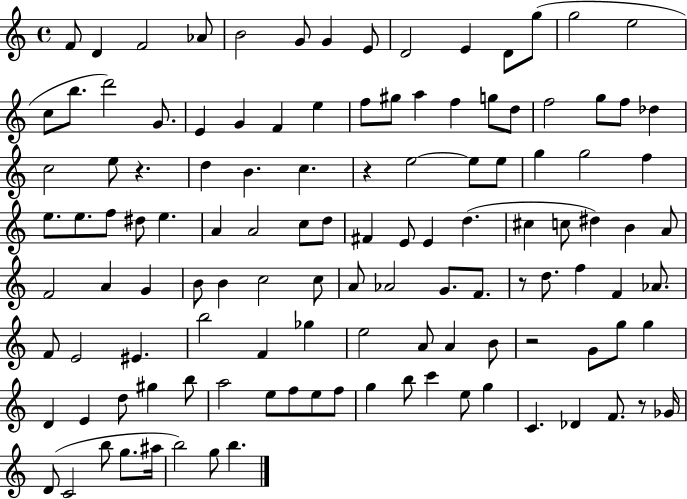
{
  \clef treble
  \time 4/4
  \defaultTimeSignature
  \key c \major
  f'8 d'4 f'2 aes'8 | b'2 g'8 g'4 e'8 | d'2 e'4 d'8 g''8( | g''2 e''2 | \break c''8 b''8. d'''2) g'8. | e'4 g'4 f'4 e''4 | f''8 gis''8 a''4 f''4 g''8 d''8 | f''2 g''8 f''8 des''4 | \break c''2 e''8 r4. | d''4 b'4. c''4. | r4 e''2~ e''8 e''8 | g''4 g''2 f''4 | \break e''8. e''8. f''8 dis''8 e''4. | a'4 a'2 c''8 d''8 | fis'4 e'8 e'4 d''4.( | cis''4 c''8 dis''4) b'4 a'8 | \break f'2 a'4 g'4 | b'8 b'4 c''2 c''8 | a'8 aes'2 g'8. f'8. | r8 d''8. f''4 f'4 aes'8. | \break f'8 e'2 eis'4. | b''2 f'4 ges''4 | e''2 a'8 a'4 b'8 | r2 g'8 g''8 g''4 | \break d'4 e'4 d''8 gis''4 b''8 | a''2 e''8 f''8 e''8 f''8 | g''4 b''8 c'''4 e''8 g''4 | c'4. des'4 f'8. r8 ges'16 | \break d'8( c'2 b''8 g''8. ais''16 | b''2) g''8 b''4. | \bar "|."
}